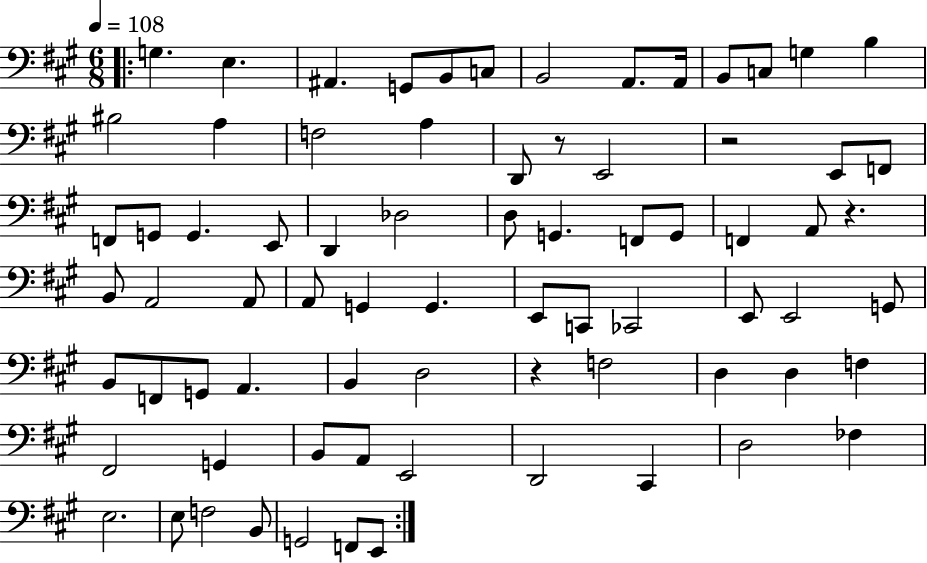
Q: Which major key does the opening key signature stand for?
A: A major